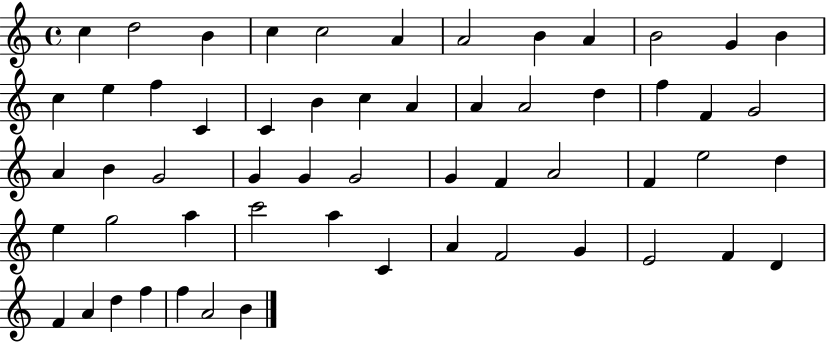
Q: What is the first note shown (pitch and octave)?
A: C5